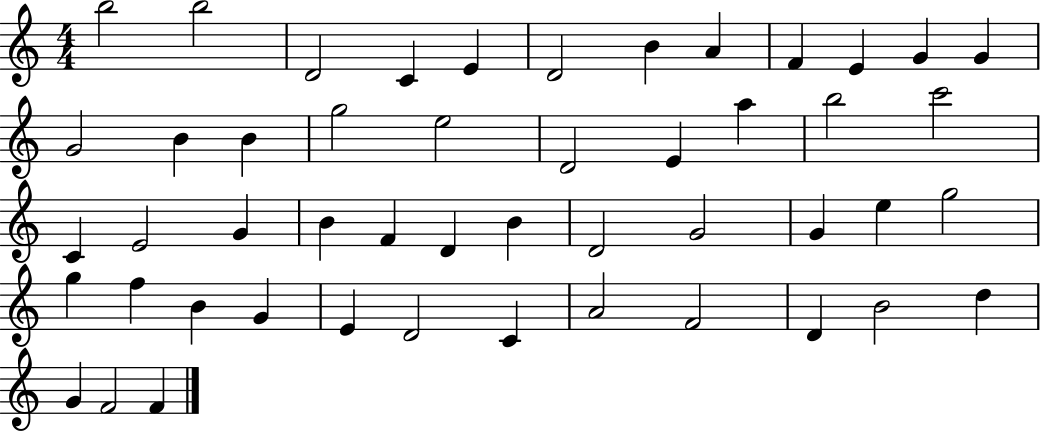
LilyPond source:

{
  \clef treble
  \numericTimeSignature
  \time 4/4
  \key c \major
  b''2 b''2 | d'2 c'4 e'4 | d'2 b'4 a'4 | f'4 e'4 g'4 g'4 | \break g'2 b'4 b'4 | g''2 e''2 | d'2 e'4 a''4 | b''2 c'''2 | \break c'4 e'2 g'4 | b'4 f'4 d'4 b'4 | d'2 g'2 | g'4 e''4 g''2 | \break g''4 f''4 b'4 g'4 | e'4 d'2 c'4 | a'2 f'2 | d'4 b'2 d''4 | \break g'4 f'2 f'4 | \bar "|."
}